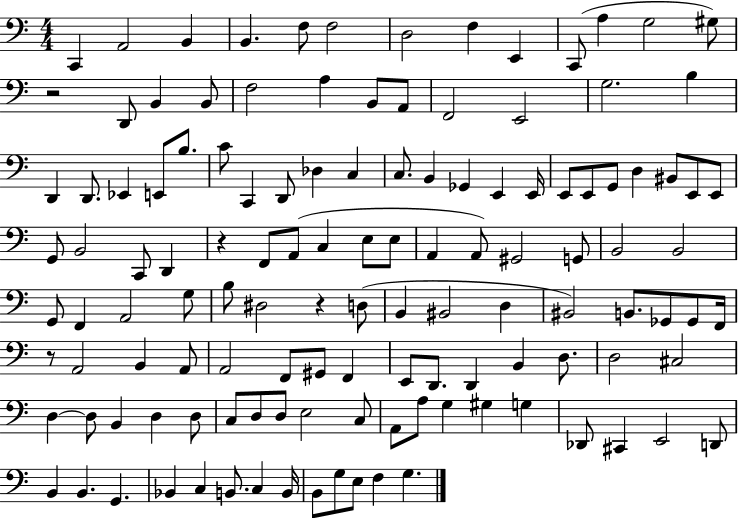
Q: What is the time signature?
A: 4/4